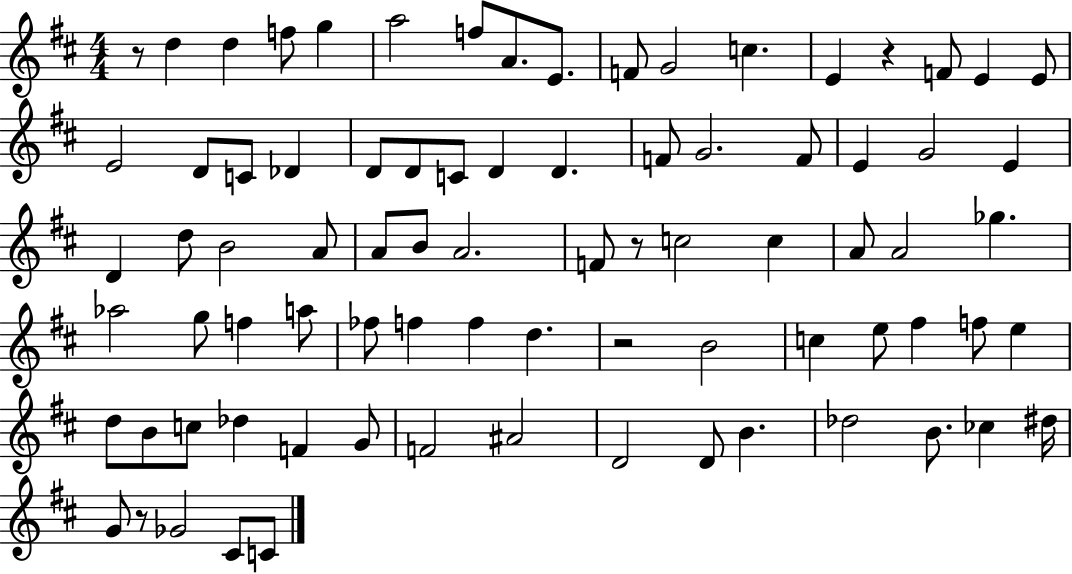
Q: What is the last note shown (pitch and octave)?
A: C4